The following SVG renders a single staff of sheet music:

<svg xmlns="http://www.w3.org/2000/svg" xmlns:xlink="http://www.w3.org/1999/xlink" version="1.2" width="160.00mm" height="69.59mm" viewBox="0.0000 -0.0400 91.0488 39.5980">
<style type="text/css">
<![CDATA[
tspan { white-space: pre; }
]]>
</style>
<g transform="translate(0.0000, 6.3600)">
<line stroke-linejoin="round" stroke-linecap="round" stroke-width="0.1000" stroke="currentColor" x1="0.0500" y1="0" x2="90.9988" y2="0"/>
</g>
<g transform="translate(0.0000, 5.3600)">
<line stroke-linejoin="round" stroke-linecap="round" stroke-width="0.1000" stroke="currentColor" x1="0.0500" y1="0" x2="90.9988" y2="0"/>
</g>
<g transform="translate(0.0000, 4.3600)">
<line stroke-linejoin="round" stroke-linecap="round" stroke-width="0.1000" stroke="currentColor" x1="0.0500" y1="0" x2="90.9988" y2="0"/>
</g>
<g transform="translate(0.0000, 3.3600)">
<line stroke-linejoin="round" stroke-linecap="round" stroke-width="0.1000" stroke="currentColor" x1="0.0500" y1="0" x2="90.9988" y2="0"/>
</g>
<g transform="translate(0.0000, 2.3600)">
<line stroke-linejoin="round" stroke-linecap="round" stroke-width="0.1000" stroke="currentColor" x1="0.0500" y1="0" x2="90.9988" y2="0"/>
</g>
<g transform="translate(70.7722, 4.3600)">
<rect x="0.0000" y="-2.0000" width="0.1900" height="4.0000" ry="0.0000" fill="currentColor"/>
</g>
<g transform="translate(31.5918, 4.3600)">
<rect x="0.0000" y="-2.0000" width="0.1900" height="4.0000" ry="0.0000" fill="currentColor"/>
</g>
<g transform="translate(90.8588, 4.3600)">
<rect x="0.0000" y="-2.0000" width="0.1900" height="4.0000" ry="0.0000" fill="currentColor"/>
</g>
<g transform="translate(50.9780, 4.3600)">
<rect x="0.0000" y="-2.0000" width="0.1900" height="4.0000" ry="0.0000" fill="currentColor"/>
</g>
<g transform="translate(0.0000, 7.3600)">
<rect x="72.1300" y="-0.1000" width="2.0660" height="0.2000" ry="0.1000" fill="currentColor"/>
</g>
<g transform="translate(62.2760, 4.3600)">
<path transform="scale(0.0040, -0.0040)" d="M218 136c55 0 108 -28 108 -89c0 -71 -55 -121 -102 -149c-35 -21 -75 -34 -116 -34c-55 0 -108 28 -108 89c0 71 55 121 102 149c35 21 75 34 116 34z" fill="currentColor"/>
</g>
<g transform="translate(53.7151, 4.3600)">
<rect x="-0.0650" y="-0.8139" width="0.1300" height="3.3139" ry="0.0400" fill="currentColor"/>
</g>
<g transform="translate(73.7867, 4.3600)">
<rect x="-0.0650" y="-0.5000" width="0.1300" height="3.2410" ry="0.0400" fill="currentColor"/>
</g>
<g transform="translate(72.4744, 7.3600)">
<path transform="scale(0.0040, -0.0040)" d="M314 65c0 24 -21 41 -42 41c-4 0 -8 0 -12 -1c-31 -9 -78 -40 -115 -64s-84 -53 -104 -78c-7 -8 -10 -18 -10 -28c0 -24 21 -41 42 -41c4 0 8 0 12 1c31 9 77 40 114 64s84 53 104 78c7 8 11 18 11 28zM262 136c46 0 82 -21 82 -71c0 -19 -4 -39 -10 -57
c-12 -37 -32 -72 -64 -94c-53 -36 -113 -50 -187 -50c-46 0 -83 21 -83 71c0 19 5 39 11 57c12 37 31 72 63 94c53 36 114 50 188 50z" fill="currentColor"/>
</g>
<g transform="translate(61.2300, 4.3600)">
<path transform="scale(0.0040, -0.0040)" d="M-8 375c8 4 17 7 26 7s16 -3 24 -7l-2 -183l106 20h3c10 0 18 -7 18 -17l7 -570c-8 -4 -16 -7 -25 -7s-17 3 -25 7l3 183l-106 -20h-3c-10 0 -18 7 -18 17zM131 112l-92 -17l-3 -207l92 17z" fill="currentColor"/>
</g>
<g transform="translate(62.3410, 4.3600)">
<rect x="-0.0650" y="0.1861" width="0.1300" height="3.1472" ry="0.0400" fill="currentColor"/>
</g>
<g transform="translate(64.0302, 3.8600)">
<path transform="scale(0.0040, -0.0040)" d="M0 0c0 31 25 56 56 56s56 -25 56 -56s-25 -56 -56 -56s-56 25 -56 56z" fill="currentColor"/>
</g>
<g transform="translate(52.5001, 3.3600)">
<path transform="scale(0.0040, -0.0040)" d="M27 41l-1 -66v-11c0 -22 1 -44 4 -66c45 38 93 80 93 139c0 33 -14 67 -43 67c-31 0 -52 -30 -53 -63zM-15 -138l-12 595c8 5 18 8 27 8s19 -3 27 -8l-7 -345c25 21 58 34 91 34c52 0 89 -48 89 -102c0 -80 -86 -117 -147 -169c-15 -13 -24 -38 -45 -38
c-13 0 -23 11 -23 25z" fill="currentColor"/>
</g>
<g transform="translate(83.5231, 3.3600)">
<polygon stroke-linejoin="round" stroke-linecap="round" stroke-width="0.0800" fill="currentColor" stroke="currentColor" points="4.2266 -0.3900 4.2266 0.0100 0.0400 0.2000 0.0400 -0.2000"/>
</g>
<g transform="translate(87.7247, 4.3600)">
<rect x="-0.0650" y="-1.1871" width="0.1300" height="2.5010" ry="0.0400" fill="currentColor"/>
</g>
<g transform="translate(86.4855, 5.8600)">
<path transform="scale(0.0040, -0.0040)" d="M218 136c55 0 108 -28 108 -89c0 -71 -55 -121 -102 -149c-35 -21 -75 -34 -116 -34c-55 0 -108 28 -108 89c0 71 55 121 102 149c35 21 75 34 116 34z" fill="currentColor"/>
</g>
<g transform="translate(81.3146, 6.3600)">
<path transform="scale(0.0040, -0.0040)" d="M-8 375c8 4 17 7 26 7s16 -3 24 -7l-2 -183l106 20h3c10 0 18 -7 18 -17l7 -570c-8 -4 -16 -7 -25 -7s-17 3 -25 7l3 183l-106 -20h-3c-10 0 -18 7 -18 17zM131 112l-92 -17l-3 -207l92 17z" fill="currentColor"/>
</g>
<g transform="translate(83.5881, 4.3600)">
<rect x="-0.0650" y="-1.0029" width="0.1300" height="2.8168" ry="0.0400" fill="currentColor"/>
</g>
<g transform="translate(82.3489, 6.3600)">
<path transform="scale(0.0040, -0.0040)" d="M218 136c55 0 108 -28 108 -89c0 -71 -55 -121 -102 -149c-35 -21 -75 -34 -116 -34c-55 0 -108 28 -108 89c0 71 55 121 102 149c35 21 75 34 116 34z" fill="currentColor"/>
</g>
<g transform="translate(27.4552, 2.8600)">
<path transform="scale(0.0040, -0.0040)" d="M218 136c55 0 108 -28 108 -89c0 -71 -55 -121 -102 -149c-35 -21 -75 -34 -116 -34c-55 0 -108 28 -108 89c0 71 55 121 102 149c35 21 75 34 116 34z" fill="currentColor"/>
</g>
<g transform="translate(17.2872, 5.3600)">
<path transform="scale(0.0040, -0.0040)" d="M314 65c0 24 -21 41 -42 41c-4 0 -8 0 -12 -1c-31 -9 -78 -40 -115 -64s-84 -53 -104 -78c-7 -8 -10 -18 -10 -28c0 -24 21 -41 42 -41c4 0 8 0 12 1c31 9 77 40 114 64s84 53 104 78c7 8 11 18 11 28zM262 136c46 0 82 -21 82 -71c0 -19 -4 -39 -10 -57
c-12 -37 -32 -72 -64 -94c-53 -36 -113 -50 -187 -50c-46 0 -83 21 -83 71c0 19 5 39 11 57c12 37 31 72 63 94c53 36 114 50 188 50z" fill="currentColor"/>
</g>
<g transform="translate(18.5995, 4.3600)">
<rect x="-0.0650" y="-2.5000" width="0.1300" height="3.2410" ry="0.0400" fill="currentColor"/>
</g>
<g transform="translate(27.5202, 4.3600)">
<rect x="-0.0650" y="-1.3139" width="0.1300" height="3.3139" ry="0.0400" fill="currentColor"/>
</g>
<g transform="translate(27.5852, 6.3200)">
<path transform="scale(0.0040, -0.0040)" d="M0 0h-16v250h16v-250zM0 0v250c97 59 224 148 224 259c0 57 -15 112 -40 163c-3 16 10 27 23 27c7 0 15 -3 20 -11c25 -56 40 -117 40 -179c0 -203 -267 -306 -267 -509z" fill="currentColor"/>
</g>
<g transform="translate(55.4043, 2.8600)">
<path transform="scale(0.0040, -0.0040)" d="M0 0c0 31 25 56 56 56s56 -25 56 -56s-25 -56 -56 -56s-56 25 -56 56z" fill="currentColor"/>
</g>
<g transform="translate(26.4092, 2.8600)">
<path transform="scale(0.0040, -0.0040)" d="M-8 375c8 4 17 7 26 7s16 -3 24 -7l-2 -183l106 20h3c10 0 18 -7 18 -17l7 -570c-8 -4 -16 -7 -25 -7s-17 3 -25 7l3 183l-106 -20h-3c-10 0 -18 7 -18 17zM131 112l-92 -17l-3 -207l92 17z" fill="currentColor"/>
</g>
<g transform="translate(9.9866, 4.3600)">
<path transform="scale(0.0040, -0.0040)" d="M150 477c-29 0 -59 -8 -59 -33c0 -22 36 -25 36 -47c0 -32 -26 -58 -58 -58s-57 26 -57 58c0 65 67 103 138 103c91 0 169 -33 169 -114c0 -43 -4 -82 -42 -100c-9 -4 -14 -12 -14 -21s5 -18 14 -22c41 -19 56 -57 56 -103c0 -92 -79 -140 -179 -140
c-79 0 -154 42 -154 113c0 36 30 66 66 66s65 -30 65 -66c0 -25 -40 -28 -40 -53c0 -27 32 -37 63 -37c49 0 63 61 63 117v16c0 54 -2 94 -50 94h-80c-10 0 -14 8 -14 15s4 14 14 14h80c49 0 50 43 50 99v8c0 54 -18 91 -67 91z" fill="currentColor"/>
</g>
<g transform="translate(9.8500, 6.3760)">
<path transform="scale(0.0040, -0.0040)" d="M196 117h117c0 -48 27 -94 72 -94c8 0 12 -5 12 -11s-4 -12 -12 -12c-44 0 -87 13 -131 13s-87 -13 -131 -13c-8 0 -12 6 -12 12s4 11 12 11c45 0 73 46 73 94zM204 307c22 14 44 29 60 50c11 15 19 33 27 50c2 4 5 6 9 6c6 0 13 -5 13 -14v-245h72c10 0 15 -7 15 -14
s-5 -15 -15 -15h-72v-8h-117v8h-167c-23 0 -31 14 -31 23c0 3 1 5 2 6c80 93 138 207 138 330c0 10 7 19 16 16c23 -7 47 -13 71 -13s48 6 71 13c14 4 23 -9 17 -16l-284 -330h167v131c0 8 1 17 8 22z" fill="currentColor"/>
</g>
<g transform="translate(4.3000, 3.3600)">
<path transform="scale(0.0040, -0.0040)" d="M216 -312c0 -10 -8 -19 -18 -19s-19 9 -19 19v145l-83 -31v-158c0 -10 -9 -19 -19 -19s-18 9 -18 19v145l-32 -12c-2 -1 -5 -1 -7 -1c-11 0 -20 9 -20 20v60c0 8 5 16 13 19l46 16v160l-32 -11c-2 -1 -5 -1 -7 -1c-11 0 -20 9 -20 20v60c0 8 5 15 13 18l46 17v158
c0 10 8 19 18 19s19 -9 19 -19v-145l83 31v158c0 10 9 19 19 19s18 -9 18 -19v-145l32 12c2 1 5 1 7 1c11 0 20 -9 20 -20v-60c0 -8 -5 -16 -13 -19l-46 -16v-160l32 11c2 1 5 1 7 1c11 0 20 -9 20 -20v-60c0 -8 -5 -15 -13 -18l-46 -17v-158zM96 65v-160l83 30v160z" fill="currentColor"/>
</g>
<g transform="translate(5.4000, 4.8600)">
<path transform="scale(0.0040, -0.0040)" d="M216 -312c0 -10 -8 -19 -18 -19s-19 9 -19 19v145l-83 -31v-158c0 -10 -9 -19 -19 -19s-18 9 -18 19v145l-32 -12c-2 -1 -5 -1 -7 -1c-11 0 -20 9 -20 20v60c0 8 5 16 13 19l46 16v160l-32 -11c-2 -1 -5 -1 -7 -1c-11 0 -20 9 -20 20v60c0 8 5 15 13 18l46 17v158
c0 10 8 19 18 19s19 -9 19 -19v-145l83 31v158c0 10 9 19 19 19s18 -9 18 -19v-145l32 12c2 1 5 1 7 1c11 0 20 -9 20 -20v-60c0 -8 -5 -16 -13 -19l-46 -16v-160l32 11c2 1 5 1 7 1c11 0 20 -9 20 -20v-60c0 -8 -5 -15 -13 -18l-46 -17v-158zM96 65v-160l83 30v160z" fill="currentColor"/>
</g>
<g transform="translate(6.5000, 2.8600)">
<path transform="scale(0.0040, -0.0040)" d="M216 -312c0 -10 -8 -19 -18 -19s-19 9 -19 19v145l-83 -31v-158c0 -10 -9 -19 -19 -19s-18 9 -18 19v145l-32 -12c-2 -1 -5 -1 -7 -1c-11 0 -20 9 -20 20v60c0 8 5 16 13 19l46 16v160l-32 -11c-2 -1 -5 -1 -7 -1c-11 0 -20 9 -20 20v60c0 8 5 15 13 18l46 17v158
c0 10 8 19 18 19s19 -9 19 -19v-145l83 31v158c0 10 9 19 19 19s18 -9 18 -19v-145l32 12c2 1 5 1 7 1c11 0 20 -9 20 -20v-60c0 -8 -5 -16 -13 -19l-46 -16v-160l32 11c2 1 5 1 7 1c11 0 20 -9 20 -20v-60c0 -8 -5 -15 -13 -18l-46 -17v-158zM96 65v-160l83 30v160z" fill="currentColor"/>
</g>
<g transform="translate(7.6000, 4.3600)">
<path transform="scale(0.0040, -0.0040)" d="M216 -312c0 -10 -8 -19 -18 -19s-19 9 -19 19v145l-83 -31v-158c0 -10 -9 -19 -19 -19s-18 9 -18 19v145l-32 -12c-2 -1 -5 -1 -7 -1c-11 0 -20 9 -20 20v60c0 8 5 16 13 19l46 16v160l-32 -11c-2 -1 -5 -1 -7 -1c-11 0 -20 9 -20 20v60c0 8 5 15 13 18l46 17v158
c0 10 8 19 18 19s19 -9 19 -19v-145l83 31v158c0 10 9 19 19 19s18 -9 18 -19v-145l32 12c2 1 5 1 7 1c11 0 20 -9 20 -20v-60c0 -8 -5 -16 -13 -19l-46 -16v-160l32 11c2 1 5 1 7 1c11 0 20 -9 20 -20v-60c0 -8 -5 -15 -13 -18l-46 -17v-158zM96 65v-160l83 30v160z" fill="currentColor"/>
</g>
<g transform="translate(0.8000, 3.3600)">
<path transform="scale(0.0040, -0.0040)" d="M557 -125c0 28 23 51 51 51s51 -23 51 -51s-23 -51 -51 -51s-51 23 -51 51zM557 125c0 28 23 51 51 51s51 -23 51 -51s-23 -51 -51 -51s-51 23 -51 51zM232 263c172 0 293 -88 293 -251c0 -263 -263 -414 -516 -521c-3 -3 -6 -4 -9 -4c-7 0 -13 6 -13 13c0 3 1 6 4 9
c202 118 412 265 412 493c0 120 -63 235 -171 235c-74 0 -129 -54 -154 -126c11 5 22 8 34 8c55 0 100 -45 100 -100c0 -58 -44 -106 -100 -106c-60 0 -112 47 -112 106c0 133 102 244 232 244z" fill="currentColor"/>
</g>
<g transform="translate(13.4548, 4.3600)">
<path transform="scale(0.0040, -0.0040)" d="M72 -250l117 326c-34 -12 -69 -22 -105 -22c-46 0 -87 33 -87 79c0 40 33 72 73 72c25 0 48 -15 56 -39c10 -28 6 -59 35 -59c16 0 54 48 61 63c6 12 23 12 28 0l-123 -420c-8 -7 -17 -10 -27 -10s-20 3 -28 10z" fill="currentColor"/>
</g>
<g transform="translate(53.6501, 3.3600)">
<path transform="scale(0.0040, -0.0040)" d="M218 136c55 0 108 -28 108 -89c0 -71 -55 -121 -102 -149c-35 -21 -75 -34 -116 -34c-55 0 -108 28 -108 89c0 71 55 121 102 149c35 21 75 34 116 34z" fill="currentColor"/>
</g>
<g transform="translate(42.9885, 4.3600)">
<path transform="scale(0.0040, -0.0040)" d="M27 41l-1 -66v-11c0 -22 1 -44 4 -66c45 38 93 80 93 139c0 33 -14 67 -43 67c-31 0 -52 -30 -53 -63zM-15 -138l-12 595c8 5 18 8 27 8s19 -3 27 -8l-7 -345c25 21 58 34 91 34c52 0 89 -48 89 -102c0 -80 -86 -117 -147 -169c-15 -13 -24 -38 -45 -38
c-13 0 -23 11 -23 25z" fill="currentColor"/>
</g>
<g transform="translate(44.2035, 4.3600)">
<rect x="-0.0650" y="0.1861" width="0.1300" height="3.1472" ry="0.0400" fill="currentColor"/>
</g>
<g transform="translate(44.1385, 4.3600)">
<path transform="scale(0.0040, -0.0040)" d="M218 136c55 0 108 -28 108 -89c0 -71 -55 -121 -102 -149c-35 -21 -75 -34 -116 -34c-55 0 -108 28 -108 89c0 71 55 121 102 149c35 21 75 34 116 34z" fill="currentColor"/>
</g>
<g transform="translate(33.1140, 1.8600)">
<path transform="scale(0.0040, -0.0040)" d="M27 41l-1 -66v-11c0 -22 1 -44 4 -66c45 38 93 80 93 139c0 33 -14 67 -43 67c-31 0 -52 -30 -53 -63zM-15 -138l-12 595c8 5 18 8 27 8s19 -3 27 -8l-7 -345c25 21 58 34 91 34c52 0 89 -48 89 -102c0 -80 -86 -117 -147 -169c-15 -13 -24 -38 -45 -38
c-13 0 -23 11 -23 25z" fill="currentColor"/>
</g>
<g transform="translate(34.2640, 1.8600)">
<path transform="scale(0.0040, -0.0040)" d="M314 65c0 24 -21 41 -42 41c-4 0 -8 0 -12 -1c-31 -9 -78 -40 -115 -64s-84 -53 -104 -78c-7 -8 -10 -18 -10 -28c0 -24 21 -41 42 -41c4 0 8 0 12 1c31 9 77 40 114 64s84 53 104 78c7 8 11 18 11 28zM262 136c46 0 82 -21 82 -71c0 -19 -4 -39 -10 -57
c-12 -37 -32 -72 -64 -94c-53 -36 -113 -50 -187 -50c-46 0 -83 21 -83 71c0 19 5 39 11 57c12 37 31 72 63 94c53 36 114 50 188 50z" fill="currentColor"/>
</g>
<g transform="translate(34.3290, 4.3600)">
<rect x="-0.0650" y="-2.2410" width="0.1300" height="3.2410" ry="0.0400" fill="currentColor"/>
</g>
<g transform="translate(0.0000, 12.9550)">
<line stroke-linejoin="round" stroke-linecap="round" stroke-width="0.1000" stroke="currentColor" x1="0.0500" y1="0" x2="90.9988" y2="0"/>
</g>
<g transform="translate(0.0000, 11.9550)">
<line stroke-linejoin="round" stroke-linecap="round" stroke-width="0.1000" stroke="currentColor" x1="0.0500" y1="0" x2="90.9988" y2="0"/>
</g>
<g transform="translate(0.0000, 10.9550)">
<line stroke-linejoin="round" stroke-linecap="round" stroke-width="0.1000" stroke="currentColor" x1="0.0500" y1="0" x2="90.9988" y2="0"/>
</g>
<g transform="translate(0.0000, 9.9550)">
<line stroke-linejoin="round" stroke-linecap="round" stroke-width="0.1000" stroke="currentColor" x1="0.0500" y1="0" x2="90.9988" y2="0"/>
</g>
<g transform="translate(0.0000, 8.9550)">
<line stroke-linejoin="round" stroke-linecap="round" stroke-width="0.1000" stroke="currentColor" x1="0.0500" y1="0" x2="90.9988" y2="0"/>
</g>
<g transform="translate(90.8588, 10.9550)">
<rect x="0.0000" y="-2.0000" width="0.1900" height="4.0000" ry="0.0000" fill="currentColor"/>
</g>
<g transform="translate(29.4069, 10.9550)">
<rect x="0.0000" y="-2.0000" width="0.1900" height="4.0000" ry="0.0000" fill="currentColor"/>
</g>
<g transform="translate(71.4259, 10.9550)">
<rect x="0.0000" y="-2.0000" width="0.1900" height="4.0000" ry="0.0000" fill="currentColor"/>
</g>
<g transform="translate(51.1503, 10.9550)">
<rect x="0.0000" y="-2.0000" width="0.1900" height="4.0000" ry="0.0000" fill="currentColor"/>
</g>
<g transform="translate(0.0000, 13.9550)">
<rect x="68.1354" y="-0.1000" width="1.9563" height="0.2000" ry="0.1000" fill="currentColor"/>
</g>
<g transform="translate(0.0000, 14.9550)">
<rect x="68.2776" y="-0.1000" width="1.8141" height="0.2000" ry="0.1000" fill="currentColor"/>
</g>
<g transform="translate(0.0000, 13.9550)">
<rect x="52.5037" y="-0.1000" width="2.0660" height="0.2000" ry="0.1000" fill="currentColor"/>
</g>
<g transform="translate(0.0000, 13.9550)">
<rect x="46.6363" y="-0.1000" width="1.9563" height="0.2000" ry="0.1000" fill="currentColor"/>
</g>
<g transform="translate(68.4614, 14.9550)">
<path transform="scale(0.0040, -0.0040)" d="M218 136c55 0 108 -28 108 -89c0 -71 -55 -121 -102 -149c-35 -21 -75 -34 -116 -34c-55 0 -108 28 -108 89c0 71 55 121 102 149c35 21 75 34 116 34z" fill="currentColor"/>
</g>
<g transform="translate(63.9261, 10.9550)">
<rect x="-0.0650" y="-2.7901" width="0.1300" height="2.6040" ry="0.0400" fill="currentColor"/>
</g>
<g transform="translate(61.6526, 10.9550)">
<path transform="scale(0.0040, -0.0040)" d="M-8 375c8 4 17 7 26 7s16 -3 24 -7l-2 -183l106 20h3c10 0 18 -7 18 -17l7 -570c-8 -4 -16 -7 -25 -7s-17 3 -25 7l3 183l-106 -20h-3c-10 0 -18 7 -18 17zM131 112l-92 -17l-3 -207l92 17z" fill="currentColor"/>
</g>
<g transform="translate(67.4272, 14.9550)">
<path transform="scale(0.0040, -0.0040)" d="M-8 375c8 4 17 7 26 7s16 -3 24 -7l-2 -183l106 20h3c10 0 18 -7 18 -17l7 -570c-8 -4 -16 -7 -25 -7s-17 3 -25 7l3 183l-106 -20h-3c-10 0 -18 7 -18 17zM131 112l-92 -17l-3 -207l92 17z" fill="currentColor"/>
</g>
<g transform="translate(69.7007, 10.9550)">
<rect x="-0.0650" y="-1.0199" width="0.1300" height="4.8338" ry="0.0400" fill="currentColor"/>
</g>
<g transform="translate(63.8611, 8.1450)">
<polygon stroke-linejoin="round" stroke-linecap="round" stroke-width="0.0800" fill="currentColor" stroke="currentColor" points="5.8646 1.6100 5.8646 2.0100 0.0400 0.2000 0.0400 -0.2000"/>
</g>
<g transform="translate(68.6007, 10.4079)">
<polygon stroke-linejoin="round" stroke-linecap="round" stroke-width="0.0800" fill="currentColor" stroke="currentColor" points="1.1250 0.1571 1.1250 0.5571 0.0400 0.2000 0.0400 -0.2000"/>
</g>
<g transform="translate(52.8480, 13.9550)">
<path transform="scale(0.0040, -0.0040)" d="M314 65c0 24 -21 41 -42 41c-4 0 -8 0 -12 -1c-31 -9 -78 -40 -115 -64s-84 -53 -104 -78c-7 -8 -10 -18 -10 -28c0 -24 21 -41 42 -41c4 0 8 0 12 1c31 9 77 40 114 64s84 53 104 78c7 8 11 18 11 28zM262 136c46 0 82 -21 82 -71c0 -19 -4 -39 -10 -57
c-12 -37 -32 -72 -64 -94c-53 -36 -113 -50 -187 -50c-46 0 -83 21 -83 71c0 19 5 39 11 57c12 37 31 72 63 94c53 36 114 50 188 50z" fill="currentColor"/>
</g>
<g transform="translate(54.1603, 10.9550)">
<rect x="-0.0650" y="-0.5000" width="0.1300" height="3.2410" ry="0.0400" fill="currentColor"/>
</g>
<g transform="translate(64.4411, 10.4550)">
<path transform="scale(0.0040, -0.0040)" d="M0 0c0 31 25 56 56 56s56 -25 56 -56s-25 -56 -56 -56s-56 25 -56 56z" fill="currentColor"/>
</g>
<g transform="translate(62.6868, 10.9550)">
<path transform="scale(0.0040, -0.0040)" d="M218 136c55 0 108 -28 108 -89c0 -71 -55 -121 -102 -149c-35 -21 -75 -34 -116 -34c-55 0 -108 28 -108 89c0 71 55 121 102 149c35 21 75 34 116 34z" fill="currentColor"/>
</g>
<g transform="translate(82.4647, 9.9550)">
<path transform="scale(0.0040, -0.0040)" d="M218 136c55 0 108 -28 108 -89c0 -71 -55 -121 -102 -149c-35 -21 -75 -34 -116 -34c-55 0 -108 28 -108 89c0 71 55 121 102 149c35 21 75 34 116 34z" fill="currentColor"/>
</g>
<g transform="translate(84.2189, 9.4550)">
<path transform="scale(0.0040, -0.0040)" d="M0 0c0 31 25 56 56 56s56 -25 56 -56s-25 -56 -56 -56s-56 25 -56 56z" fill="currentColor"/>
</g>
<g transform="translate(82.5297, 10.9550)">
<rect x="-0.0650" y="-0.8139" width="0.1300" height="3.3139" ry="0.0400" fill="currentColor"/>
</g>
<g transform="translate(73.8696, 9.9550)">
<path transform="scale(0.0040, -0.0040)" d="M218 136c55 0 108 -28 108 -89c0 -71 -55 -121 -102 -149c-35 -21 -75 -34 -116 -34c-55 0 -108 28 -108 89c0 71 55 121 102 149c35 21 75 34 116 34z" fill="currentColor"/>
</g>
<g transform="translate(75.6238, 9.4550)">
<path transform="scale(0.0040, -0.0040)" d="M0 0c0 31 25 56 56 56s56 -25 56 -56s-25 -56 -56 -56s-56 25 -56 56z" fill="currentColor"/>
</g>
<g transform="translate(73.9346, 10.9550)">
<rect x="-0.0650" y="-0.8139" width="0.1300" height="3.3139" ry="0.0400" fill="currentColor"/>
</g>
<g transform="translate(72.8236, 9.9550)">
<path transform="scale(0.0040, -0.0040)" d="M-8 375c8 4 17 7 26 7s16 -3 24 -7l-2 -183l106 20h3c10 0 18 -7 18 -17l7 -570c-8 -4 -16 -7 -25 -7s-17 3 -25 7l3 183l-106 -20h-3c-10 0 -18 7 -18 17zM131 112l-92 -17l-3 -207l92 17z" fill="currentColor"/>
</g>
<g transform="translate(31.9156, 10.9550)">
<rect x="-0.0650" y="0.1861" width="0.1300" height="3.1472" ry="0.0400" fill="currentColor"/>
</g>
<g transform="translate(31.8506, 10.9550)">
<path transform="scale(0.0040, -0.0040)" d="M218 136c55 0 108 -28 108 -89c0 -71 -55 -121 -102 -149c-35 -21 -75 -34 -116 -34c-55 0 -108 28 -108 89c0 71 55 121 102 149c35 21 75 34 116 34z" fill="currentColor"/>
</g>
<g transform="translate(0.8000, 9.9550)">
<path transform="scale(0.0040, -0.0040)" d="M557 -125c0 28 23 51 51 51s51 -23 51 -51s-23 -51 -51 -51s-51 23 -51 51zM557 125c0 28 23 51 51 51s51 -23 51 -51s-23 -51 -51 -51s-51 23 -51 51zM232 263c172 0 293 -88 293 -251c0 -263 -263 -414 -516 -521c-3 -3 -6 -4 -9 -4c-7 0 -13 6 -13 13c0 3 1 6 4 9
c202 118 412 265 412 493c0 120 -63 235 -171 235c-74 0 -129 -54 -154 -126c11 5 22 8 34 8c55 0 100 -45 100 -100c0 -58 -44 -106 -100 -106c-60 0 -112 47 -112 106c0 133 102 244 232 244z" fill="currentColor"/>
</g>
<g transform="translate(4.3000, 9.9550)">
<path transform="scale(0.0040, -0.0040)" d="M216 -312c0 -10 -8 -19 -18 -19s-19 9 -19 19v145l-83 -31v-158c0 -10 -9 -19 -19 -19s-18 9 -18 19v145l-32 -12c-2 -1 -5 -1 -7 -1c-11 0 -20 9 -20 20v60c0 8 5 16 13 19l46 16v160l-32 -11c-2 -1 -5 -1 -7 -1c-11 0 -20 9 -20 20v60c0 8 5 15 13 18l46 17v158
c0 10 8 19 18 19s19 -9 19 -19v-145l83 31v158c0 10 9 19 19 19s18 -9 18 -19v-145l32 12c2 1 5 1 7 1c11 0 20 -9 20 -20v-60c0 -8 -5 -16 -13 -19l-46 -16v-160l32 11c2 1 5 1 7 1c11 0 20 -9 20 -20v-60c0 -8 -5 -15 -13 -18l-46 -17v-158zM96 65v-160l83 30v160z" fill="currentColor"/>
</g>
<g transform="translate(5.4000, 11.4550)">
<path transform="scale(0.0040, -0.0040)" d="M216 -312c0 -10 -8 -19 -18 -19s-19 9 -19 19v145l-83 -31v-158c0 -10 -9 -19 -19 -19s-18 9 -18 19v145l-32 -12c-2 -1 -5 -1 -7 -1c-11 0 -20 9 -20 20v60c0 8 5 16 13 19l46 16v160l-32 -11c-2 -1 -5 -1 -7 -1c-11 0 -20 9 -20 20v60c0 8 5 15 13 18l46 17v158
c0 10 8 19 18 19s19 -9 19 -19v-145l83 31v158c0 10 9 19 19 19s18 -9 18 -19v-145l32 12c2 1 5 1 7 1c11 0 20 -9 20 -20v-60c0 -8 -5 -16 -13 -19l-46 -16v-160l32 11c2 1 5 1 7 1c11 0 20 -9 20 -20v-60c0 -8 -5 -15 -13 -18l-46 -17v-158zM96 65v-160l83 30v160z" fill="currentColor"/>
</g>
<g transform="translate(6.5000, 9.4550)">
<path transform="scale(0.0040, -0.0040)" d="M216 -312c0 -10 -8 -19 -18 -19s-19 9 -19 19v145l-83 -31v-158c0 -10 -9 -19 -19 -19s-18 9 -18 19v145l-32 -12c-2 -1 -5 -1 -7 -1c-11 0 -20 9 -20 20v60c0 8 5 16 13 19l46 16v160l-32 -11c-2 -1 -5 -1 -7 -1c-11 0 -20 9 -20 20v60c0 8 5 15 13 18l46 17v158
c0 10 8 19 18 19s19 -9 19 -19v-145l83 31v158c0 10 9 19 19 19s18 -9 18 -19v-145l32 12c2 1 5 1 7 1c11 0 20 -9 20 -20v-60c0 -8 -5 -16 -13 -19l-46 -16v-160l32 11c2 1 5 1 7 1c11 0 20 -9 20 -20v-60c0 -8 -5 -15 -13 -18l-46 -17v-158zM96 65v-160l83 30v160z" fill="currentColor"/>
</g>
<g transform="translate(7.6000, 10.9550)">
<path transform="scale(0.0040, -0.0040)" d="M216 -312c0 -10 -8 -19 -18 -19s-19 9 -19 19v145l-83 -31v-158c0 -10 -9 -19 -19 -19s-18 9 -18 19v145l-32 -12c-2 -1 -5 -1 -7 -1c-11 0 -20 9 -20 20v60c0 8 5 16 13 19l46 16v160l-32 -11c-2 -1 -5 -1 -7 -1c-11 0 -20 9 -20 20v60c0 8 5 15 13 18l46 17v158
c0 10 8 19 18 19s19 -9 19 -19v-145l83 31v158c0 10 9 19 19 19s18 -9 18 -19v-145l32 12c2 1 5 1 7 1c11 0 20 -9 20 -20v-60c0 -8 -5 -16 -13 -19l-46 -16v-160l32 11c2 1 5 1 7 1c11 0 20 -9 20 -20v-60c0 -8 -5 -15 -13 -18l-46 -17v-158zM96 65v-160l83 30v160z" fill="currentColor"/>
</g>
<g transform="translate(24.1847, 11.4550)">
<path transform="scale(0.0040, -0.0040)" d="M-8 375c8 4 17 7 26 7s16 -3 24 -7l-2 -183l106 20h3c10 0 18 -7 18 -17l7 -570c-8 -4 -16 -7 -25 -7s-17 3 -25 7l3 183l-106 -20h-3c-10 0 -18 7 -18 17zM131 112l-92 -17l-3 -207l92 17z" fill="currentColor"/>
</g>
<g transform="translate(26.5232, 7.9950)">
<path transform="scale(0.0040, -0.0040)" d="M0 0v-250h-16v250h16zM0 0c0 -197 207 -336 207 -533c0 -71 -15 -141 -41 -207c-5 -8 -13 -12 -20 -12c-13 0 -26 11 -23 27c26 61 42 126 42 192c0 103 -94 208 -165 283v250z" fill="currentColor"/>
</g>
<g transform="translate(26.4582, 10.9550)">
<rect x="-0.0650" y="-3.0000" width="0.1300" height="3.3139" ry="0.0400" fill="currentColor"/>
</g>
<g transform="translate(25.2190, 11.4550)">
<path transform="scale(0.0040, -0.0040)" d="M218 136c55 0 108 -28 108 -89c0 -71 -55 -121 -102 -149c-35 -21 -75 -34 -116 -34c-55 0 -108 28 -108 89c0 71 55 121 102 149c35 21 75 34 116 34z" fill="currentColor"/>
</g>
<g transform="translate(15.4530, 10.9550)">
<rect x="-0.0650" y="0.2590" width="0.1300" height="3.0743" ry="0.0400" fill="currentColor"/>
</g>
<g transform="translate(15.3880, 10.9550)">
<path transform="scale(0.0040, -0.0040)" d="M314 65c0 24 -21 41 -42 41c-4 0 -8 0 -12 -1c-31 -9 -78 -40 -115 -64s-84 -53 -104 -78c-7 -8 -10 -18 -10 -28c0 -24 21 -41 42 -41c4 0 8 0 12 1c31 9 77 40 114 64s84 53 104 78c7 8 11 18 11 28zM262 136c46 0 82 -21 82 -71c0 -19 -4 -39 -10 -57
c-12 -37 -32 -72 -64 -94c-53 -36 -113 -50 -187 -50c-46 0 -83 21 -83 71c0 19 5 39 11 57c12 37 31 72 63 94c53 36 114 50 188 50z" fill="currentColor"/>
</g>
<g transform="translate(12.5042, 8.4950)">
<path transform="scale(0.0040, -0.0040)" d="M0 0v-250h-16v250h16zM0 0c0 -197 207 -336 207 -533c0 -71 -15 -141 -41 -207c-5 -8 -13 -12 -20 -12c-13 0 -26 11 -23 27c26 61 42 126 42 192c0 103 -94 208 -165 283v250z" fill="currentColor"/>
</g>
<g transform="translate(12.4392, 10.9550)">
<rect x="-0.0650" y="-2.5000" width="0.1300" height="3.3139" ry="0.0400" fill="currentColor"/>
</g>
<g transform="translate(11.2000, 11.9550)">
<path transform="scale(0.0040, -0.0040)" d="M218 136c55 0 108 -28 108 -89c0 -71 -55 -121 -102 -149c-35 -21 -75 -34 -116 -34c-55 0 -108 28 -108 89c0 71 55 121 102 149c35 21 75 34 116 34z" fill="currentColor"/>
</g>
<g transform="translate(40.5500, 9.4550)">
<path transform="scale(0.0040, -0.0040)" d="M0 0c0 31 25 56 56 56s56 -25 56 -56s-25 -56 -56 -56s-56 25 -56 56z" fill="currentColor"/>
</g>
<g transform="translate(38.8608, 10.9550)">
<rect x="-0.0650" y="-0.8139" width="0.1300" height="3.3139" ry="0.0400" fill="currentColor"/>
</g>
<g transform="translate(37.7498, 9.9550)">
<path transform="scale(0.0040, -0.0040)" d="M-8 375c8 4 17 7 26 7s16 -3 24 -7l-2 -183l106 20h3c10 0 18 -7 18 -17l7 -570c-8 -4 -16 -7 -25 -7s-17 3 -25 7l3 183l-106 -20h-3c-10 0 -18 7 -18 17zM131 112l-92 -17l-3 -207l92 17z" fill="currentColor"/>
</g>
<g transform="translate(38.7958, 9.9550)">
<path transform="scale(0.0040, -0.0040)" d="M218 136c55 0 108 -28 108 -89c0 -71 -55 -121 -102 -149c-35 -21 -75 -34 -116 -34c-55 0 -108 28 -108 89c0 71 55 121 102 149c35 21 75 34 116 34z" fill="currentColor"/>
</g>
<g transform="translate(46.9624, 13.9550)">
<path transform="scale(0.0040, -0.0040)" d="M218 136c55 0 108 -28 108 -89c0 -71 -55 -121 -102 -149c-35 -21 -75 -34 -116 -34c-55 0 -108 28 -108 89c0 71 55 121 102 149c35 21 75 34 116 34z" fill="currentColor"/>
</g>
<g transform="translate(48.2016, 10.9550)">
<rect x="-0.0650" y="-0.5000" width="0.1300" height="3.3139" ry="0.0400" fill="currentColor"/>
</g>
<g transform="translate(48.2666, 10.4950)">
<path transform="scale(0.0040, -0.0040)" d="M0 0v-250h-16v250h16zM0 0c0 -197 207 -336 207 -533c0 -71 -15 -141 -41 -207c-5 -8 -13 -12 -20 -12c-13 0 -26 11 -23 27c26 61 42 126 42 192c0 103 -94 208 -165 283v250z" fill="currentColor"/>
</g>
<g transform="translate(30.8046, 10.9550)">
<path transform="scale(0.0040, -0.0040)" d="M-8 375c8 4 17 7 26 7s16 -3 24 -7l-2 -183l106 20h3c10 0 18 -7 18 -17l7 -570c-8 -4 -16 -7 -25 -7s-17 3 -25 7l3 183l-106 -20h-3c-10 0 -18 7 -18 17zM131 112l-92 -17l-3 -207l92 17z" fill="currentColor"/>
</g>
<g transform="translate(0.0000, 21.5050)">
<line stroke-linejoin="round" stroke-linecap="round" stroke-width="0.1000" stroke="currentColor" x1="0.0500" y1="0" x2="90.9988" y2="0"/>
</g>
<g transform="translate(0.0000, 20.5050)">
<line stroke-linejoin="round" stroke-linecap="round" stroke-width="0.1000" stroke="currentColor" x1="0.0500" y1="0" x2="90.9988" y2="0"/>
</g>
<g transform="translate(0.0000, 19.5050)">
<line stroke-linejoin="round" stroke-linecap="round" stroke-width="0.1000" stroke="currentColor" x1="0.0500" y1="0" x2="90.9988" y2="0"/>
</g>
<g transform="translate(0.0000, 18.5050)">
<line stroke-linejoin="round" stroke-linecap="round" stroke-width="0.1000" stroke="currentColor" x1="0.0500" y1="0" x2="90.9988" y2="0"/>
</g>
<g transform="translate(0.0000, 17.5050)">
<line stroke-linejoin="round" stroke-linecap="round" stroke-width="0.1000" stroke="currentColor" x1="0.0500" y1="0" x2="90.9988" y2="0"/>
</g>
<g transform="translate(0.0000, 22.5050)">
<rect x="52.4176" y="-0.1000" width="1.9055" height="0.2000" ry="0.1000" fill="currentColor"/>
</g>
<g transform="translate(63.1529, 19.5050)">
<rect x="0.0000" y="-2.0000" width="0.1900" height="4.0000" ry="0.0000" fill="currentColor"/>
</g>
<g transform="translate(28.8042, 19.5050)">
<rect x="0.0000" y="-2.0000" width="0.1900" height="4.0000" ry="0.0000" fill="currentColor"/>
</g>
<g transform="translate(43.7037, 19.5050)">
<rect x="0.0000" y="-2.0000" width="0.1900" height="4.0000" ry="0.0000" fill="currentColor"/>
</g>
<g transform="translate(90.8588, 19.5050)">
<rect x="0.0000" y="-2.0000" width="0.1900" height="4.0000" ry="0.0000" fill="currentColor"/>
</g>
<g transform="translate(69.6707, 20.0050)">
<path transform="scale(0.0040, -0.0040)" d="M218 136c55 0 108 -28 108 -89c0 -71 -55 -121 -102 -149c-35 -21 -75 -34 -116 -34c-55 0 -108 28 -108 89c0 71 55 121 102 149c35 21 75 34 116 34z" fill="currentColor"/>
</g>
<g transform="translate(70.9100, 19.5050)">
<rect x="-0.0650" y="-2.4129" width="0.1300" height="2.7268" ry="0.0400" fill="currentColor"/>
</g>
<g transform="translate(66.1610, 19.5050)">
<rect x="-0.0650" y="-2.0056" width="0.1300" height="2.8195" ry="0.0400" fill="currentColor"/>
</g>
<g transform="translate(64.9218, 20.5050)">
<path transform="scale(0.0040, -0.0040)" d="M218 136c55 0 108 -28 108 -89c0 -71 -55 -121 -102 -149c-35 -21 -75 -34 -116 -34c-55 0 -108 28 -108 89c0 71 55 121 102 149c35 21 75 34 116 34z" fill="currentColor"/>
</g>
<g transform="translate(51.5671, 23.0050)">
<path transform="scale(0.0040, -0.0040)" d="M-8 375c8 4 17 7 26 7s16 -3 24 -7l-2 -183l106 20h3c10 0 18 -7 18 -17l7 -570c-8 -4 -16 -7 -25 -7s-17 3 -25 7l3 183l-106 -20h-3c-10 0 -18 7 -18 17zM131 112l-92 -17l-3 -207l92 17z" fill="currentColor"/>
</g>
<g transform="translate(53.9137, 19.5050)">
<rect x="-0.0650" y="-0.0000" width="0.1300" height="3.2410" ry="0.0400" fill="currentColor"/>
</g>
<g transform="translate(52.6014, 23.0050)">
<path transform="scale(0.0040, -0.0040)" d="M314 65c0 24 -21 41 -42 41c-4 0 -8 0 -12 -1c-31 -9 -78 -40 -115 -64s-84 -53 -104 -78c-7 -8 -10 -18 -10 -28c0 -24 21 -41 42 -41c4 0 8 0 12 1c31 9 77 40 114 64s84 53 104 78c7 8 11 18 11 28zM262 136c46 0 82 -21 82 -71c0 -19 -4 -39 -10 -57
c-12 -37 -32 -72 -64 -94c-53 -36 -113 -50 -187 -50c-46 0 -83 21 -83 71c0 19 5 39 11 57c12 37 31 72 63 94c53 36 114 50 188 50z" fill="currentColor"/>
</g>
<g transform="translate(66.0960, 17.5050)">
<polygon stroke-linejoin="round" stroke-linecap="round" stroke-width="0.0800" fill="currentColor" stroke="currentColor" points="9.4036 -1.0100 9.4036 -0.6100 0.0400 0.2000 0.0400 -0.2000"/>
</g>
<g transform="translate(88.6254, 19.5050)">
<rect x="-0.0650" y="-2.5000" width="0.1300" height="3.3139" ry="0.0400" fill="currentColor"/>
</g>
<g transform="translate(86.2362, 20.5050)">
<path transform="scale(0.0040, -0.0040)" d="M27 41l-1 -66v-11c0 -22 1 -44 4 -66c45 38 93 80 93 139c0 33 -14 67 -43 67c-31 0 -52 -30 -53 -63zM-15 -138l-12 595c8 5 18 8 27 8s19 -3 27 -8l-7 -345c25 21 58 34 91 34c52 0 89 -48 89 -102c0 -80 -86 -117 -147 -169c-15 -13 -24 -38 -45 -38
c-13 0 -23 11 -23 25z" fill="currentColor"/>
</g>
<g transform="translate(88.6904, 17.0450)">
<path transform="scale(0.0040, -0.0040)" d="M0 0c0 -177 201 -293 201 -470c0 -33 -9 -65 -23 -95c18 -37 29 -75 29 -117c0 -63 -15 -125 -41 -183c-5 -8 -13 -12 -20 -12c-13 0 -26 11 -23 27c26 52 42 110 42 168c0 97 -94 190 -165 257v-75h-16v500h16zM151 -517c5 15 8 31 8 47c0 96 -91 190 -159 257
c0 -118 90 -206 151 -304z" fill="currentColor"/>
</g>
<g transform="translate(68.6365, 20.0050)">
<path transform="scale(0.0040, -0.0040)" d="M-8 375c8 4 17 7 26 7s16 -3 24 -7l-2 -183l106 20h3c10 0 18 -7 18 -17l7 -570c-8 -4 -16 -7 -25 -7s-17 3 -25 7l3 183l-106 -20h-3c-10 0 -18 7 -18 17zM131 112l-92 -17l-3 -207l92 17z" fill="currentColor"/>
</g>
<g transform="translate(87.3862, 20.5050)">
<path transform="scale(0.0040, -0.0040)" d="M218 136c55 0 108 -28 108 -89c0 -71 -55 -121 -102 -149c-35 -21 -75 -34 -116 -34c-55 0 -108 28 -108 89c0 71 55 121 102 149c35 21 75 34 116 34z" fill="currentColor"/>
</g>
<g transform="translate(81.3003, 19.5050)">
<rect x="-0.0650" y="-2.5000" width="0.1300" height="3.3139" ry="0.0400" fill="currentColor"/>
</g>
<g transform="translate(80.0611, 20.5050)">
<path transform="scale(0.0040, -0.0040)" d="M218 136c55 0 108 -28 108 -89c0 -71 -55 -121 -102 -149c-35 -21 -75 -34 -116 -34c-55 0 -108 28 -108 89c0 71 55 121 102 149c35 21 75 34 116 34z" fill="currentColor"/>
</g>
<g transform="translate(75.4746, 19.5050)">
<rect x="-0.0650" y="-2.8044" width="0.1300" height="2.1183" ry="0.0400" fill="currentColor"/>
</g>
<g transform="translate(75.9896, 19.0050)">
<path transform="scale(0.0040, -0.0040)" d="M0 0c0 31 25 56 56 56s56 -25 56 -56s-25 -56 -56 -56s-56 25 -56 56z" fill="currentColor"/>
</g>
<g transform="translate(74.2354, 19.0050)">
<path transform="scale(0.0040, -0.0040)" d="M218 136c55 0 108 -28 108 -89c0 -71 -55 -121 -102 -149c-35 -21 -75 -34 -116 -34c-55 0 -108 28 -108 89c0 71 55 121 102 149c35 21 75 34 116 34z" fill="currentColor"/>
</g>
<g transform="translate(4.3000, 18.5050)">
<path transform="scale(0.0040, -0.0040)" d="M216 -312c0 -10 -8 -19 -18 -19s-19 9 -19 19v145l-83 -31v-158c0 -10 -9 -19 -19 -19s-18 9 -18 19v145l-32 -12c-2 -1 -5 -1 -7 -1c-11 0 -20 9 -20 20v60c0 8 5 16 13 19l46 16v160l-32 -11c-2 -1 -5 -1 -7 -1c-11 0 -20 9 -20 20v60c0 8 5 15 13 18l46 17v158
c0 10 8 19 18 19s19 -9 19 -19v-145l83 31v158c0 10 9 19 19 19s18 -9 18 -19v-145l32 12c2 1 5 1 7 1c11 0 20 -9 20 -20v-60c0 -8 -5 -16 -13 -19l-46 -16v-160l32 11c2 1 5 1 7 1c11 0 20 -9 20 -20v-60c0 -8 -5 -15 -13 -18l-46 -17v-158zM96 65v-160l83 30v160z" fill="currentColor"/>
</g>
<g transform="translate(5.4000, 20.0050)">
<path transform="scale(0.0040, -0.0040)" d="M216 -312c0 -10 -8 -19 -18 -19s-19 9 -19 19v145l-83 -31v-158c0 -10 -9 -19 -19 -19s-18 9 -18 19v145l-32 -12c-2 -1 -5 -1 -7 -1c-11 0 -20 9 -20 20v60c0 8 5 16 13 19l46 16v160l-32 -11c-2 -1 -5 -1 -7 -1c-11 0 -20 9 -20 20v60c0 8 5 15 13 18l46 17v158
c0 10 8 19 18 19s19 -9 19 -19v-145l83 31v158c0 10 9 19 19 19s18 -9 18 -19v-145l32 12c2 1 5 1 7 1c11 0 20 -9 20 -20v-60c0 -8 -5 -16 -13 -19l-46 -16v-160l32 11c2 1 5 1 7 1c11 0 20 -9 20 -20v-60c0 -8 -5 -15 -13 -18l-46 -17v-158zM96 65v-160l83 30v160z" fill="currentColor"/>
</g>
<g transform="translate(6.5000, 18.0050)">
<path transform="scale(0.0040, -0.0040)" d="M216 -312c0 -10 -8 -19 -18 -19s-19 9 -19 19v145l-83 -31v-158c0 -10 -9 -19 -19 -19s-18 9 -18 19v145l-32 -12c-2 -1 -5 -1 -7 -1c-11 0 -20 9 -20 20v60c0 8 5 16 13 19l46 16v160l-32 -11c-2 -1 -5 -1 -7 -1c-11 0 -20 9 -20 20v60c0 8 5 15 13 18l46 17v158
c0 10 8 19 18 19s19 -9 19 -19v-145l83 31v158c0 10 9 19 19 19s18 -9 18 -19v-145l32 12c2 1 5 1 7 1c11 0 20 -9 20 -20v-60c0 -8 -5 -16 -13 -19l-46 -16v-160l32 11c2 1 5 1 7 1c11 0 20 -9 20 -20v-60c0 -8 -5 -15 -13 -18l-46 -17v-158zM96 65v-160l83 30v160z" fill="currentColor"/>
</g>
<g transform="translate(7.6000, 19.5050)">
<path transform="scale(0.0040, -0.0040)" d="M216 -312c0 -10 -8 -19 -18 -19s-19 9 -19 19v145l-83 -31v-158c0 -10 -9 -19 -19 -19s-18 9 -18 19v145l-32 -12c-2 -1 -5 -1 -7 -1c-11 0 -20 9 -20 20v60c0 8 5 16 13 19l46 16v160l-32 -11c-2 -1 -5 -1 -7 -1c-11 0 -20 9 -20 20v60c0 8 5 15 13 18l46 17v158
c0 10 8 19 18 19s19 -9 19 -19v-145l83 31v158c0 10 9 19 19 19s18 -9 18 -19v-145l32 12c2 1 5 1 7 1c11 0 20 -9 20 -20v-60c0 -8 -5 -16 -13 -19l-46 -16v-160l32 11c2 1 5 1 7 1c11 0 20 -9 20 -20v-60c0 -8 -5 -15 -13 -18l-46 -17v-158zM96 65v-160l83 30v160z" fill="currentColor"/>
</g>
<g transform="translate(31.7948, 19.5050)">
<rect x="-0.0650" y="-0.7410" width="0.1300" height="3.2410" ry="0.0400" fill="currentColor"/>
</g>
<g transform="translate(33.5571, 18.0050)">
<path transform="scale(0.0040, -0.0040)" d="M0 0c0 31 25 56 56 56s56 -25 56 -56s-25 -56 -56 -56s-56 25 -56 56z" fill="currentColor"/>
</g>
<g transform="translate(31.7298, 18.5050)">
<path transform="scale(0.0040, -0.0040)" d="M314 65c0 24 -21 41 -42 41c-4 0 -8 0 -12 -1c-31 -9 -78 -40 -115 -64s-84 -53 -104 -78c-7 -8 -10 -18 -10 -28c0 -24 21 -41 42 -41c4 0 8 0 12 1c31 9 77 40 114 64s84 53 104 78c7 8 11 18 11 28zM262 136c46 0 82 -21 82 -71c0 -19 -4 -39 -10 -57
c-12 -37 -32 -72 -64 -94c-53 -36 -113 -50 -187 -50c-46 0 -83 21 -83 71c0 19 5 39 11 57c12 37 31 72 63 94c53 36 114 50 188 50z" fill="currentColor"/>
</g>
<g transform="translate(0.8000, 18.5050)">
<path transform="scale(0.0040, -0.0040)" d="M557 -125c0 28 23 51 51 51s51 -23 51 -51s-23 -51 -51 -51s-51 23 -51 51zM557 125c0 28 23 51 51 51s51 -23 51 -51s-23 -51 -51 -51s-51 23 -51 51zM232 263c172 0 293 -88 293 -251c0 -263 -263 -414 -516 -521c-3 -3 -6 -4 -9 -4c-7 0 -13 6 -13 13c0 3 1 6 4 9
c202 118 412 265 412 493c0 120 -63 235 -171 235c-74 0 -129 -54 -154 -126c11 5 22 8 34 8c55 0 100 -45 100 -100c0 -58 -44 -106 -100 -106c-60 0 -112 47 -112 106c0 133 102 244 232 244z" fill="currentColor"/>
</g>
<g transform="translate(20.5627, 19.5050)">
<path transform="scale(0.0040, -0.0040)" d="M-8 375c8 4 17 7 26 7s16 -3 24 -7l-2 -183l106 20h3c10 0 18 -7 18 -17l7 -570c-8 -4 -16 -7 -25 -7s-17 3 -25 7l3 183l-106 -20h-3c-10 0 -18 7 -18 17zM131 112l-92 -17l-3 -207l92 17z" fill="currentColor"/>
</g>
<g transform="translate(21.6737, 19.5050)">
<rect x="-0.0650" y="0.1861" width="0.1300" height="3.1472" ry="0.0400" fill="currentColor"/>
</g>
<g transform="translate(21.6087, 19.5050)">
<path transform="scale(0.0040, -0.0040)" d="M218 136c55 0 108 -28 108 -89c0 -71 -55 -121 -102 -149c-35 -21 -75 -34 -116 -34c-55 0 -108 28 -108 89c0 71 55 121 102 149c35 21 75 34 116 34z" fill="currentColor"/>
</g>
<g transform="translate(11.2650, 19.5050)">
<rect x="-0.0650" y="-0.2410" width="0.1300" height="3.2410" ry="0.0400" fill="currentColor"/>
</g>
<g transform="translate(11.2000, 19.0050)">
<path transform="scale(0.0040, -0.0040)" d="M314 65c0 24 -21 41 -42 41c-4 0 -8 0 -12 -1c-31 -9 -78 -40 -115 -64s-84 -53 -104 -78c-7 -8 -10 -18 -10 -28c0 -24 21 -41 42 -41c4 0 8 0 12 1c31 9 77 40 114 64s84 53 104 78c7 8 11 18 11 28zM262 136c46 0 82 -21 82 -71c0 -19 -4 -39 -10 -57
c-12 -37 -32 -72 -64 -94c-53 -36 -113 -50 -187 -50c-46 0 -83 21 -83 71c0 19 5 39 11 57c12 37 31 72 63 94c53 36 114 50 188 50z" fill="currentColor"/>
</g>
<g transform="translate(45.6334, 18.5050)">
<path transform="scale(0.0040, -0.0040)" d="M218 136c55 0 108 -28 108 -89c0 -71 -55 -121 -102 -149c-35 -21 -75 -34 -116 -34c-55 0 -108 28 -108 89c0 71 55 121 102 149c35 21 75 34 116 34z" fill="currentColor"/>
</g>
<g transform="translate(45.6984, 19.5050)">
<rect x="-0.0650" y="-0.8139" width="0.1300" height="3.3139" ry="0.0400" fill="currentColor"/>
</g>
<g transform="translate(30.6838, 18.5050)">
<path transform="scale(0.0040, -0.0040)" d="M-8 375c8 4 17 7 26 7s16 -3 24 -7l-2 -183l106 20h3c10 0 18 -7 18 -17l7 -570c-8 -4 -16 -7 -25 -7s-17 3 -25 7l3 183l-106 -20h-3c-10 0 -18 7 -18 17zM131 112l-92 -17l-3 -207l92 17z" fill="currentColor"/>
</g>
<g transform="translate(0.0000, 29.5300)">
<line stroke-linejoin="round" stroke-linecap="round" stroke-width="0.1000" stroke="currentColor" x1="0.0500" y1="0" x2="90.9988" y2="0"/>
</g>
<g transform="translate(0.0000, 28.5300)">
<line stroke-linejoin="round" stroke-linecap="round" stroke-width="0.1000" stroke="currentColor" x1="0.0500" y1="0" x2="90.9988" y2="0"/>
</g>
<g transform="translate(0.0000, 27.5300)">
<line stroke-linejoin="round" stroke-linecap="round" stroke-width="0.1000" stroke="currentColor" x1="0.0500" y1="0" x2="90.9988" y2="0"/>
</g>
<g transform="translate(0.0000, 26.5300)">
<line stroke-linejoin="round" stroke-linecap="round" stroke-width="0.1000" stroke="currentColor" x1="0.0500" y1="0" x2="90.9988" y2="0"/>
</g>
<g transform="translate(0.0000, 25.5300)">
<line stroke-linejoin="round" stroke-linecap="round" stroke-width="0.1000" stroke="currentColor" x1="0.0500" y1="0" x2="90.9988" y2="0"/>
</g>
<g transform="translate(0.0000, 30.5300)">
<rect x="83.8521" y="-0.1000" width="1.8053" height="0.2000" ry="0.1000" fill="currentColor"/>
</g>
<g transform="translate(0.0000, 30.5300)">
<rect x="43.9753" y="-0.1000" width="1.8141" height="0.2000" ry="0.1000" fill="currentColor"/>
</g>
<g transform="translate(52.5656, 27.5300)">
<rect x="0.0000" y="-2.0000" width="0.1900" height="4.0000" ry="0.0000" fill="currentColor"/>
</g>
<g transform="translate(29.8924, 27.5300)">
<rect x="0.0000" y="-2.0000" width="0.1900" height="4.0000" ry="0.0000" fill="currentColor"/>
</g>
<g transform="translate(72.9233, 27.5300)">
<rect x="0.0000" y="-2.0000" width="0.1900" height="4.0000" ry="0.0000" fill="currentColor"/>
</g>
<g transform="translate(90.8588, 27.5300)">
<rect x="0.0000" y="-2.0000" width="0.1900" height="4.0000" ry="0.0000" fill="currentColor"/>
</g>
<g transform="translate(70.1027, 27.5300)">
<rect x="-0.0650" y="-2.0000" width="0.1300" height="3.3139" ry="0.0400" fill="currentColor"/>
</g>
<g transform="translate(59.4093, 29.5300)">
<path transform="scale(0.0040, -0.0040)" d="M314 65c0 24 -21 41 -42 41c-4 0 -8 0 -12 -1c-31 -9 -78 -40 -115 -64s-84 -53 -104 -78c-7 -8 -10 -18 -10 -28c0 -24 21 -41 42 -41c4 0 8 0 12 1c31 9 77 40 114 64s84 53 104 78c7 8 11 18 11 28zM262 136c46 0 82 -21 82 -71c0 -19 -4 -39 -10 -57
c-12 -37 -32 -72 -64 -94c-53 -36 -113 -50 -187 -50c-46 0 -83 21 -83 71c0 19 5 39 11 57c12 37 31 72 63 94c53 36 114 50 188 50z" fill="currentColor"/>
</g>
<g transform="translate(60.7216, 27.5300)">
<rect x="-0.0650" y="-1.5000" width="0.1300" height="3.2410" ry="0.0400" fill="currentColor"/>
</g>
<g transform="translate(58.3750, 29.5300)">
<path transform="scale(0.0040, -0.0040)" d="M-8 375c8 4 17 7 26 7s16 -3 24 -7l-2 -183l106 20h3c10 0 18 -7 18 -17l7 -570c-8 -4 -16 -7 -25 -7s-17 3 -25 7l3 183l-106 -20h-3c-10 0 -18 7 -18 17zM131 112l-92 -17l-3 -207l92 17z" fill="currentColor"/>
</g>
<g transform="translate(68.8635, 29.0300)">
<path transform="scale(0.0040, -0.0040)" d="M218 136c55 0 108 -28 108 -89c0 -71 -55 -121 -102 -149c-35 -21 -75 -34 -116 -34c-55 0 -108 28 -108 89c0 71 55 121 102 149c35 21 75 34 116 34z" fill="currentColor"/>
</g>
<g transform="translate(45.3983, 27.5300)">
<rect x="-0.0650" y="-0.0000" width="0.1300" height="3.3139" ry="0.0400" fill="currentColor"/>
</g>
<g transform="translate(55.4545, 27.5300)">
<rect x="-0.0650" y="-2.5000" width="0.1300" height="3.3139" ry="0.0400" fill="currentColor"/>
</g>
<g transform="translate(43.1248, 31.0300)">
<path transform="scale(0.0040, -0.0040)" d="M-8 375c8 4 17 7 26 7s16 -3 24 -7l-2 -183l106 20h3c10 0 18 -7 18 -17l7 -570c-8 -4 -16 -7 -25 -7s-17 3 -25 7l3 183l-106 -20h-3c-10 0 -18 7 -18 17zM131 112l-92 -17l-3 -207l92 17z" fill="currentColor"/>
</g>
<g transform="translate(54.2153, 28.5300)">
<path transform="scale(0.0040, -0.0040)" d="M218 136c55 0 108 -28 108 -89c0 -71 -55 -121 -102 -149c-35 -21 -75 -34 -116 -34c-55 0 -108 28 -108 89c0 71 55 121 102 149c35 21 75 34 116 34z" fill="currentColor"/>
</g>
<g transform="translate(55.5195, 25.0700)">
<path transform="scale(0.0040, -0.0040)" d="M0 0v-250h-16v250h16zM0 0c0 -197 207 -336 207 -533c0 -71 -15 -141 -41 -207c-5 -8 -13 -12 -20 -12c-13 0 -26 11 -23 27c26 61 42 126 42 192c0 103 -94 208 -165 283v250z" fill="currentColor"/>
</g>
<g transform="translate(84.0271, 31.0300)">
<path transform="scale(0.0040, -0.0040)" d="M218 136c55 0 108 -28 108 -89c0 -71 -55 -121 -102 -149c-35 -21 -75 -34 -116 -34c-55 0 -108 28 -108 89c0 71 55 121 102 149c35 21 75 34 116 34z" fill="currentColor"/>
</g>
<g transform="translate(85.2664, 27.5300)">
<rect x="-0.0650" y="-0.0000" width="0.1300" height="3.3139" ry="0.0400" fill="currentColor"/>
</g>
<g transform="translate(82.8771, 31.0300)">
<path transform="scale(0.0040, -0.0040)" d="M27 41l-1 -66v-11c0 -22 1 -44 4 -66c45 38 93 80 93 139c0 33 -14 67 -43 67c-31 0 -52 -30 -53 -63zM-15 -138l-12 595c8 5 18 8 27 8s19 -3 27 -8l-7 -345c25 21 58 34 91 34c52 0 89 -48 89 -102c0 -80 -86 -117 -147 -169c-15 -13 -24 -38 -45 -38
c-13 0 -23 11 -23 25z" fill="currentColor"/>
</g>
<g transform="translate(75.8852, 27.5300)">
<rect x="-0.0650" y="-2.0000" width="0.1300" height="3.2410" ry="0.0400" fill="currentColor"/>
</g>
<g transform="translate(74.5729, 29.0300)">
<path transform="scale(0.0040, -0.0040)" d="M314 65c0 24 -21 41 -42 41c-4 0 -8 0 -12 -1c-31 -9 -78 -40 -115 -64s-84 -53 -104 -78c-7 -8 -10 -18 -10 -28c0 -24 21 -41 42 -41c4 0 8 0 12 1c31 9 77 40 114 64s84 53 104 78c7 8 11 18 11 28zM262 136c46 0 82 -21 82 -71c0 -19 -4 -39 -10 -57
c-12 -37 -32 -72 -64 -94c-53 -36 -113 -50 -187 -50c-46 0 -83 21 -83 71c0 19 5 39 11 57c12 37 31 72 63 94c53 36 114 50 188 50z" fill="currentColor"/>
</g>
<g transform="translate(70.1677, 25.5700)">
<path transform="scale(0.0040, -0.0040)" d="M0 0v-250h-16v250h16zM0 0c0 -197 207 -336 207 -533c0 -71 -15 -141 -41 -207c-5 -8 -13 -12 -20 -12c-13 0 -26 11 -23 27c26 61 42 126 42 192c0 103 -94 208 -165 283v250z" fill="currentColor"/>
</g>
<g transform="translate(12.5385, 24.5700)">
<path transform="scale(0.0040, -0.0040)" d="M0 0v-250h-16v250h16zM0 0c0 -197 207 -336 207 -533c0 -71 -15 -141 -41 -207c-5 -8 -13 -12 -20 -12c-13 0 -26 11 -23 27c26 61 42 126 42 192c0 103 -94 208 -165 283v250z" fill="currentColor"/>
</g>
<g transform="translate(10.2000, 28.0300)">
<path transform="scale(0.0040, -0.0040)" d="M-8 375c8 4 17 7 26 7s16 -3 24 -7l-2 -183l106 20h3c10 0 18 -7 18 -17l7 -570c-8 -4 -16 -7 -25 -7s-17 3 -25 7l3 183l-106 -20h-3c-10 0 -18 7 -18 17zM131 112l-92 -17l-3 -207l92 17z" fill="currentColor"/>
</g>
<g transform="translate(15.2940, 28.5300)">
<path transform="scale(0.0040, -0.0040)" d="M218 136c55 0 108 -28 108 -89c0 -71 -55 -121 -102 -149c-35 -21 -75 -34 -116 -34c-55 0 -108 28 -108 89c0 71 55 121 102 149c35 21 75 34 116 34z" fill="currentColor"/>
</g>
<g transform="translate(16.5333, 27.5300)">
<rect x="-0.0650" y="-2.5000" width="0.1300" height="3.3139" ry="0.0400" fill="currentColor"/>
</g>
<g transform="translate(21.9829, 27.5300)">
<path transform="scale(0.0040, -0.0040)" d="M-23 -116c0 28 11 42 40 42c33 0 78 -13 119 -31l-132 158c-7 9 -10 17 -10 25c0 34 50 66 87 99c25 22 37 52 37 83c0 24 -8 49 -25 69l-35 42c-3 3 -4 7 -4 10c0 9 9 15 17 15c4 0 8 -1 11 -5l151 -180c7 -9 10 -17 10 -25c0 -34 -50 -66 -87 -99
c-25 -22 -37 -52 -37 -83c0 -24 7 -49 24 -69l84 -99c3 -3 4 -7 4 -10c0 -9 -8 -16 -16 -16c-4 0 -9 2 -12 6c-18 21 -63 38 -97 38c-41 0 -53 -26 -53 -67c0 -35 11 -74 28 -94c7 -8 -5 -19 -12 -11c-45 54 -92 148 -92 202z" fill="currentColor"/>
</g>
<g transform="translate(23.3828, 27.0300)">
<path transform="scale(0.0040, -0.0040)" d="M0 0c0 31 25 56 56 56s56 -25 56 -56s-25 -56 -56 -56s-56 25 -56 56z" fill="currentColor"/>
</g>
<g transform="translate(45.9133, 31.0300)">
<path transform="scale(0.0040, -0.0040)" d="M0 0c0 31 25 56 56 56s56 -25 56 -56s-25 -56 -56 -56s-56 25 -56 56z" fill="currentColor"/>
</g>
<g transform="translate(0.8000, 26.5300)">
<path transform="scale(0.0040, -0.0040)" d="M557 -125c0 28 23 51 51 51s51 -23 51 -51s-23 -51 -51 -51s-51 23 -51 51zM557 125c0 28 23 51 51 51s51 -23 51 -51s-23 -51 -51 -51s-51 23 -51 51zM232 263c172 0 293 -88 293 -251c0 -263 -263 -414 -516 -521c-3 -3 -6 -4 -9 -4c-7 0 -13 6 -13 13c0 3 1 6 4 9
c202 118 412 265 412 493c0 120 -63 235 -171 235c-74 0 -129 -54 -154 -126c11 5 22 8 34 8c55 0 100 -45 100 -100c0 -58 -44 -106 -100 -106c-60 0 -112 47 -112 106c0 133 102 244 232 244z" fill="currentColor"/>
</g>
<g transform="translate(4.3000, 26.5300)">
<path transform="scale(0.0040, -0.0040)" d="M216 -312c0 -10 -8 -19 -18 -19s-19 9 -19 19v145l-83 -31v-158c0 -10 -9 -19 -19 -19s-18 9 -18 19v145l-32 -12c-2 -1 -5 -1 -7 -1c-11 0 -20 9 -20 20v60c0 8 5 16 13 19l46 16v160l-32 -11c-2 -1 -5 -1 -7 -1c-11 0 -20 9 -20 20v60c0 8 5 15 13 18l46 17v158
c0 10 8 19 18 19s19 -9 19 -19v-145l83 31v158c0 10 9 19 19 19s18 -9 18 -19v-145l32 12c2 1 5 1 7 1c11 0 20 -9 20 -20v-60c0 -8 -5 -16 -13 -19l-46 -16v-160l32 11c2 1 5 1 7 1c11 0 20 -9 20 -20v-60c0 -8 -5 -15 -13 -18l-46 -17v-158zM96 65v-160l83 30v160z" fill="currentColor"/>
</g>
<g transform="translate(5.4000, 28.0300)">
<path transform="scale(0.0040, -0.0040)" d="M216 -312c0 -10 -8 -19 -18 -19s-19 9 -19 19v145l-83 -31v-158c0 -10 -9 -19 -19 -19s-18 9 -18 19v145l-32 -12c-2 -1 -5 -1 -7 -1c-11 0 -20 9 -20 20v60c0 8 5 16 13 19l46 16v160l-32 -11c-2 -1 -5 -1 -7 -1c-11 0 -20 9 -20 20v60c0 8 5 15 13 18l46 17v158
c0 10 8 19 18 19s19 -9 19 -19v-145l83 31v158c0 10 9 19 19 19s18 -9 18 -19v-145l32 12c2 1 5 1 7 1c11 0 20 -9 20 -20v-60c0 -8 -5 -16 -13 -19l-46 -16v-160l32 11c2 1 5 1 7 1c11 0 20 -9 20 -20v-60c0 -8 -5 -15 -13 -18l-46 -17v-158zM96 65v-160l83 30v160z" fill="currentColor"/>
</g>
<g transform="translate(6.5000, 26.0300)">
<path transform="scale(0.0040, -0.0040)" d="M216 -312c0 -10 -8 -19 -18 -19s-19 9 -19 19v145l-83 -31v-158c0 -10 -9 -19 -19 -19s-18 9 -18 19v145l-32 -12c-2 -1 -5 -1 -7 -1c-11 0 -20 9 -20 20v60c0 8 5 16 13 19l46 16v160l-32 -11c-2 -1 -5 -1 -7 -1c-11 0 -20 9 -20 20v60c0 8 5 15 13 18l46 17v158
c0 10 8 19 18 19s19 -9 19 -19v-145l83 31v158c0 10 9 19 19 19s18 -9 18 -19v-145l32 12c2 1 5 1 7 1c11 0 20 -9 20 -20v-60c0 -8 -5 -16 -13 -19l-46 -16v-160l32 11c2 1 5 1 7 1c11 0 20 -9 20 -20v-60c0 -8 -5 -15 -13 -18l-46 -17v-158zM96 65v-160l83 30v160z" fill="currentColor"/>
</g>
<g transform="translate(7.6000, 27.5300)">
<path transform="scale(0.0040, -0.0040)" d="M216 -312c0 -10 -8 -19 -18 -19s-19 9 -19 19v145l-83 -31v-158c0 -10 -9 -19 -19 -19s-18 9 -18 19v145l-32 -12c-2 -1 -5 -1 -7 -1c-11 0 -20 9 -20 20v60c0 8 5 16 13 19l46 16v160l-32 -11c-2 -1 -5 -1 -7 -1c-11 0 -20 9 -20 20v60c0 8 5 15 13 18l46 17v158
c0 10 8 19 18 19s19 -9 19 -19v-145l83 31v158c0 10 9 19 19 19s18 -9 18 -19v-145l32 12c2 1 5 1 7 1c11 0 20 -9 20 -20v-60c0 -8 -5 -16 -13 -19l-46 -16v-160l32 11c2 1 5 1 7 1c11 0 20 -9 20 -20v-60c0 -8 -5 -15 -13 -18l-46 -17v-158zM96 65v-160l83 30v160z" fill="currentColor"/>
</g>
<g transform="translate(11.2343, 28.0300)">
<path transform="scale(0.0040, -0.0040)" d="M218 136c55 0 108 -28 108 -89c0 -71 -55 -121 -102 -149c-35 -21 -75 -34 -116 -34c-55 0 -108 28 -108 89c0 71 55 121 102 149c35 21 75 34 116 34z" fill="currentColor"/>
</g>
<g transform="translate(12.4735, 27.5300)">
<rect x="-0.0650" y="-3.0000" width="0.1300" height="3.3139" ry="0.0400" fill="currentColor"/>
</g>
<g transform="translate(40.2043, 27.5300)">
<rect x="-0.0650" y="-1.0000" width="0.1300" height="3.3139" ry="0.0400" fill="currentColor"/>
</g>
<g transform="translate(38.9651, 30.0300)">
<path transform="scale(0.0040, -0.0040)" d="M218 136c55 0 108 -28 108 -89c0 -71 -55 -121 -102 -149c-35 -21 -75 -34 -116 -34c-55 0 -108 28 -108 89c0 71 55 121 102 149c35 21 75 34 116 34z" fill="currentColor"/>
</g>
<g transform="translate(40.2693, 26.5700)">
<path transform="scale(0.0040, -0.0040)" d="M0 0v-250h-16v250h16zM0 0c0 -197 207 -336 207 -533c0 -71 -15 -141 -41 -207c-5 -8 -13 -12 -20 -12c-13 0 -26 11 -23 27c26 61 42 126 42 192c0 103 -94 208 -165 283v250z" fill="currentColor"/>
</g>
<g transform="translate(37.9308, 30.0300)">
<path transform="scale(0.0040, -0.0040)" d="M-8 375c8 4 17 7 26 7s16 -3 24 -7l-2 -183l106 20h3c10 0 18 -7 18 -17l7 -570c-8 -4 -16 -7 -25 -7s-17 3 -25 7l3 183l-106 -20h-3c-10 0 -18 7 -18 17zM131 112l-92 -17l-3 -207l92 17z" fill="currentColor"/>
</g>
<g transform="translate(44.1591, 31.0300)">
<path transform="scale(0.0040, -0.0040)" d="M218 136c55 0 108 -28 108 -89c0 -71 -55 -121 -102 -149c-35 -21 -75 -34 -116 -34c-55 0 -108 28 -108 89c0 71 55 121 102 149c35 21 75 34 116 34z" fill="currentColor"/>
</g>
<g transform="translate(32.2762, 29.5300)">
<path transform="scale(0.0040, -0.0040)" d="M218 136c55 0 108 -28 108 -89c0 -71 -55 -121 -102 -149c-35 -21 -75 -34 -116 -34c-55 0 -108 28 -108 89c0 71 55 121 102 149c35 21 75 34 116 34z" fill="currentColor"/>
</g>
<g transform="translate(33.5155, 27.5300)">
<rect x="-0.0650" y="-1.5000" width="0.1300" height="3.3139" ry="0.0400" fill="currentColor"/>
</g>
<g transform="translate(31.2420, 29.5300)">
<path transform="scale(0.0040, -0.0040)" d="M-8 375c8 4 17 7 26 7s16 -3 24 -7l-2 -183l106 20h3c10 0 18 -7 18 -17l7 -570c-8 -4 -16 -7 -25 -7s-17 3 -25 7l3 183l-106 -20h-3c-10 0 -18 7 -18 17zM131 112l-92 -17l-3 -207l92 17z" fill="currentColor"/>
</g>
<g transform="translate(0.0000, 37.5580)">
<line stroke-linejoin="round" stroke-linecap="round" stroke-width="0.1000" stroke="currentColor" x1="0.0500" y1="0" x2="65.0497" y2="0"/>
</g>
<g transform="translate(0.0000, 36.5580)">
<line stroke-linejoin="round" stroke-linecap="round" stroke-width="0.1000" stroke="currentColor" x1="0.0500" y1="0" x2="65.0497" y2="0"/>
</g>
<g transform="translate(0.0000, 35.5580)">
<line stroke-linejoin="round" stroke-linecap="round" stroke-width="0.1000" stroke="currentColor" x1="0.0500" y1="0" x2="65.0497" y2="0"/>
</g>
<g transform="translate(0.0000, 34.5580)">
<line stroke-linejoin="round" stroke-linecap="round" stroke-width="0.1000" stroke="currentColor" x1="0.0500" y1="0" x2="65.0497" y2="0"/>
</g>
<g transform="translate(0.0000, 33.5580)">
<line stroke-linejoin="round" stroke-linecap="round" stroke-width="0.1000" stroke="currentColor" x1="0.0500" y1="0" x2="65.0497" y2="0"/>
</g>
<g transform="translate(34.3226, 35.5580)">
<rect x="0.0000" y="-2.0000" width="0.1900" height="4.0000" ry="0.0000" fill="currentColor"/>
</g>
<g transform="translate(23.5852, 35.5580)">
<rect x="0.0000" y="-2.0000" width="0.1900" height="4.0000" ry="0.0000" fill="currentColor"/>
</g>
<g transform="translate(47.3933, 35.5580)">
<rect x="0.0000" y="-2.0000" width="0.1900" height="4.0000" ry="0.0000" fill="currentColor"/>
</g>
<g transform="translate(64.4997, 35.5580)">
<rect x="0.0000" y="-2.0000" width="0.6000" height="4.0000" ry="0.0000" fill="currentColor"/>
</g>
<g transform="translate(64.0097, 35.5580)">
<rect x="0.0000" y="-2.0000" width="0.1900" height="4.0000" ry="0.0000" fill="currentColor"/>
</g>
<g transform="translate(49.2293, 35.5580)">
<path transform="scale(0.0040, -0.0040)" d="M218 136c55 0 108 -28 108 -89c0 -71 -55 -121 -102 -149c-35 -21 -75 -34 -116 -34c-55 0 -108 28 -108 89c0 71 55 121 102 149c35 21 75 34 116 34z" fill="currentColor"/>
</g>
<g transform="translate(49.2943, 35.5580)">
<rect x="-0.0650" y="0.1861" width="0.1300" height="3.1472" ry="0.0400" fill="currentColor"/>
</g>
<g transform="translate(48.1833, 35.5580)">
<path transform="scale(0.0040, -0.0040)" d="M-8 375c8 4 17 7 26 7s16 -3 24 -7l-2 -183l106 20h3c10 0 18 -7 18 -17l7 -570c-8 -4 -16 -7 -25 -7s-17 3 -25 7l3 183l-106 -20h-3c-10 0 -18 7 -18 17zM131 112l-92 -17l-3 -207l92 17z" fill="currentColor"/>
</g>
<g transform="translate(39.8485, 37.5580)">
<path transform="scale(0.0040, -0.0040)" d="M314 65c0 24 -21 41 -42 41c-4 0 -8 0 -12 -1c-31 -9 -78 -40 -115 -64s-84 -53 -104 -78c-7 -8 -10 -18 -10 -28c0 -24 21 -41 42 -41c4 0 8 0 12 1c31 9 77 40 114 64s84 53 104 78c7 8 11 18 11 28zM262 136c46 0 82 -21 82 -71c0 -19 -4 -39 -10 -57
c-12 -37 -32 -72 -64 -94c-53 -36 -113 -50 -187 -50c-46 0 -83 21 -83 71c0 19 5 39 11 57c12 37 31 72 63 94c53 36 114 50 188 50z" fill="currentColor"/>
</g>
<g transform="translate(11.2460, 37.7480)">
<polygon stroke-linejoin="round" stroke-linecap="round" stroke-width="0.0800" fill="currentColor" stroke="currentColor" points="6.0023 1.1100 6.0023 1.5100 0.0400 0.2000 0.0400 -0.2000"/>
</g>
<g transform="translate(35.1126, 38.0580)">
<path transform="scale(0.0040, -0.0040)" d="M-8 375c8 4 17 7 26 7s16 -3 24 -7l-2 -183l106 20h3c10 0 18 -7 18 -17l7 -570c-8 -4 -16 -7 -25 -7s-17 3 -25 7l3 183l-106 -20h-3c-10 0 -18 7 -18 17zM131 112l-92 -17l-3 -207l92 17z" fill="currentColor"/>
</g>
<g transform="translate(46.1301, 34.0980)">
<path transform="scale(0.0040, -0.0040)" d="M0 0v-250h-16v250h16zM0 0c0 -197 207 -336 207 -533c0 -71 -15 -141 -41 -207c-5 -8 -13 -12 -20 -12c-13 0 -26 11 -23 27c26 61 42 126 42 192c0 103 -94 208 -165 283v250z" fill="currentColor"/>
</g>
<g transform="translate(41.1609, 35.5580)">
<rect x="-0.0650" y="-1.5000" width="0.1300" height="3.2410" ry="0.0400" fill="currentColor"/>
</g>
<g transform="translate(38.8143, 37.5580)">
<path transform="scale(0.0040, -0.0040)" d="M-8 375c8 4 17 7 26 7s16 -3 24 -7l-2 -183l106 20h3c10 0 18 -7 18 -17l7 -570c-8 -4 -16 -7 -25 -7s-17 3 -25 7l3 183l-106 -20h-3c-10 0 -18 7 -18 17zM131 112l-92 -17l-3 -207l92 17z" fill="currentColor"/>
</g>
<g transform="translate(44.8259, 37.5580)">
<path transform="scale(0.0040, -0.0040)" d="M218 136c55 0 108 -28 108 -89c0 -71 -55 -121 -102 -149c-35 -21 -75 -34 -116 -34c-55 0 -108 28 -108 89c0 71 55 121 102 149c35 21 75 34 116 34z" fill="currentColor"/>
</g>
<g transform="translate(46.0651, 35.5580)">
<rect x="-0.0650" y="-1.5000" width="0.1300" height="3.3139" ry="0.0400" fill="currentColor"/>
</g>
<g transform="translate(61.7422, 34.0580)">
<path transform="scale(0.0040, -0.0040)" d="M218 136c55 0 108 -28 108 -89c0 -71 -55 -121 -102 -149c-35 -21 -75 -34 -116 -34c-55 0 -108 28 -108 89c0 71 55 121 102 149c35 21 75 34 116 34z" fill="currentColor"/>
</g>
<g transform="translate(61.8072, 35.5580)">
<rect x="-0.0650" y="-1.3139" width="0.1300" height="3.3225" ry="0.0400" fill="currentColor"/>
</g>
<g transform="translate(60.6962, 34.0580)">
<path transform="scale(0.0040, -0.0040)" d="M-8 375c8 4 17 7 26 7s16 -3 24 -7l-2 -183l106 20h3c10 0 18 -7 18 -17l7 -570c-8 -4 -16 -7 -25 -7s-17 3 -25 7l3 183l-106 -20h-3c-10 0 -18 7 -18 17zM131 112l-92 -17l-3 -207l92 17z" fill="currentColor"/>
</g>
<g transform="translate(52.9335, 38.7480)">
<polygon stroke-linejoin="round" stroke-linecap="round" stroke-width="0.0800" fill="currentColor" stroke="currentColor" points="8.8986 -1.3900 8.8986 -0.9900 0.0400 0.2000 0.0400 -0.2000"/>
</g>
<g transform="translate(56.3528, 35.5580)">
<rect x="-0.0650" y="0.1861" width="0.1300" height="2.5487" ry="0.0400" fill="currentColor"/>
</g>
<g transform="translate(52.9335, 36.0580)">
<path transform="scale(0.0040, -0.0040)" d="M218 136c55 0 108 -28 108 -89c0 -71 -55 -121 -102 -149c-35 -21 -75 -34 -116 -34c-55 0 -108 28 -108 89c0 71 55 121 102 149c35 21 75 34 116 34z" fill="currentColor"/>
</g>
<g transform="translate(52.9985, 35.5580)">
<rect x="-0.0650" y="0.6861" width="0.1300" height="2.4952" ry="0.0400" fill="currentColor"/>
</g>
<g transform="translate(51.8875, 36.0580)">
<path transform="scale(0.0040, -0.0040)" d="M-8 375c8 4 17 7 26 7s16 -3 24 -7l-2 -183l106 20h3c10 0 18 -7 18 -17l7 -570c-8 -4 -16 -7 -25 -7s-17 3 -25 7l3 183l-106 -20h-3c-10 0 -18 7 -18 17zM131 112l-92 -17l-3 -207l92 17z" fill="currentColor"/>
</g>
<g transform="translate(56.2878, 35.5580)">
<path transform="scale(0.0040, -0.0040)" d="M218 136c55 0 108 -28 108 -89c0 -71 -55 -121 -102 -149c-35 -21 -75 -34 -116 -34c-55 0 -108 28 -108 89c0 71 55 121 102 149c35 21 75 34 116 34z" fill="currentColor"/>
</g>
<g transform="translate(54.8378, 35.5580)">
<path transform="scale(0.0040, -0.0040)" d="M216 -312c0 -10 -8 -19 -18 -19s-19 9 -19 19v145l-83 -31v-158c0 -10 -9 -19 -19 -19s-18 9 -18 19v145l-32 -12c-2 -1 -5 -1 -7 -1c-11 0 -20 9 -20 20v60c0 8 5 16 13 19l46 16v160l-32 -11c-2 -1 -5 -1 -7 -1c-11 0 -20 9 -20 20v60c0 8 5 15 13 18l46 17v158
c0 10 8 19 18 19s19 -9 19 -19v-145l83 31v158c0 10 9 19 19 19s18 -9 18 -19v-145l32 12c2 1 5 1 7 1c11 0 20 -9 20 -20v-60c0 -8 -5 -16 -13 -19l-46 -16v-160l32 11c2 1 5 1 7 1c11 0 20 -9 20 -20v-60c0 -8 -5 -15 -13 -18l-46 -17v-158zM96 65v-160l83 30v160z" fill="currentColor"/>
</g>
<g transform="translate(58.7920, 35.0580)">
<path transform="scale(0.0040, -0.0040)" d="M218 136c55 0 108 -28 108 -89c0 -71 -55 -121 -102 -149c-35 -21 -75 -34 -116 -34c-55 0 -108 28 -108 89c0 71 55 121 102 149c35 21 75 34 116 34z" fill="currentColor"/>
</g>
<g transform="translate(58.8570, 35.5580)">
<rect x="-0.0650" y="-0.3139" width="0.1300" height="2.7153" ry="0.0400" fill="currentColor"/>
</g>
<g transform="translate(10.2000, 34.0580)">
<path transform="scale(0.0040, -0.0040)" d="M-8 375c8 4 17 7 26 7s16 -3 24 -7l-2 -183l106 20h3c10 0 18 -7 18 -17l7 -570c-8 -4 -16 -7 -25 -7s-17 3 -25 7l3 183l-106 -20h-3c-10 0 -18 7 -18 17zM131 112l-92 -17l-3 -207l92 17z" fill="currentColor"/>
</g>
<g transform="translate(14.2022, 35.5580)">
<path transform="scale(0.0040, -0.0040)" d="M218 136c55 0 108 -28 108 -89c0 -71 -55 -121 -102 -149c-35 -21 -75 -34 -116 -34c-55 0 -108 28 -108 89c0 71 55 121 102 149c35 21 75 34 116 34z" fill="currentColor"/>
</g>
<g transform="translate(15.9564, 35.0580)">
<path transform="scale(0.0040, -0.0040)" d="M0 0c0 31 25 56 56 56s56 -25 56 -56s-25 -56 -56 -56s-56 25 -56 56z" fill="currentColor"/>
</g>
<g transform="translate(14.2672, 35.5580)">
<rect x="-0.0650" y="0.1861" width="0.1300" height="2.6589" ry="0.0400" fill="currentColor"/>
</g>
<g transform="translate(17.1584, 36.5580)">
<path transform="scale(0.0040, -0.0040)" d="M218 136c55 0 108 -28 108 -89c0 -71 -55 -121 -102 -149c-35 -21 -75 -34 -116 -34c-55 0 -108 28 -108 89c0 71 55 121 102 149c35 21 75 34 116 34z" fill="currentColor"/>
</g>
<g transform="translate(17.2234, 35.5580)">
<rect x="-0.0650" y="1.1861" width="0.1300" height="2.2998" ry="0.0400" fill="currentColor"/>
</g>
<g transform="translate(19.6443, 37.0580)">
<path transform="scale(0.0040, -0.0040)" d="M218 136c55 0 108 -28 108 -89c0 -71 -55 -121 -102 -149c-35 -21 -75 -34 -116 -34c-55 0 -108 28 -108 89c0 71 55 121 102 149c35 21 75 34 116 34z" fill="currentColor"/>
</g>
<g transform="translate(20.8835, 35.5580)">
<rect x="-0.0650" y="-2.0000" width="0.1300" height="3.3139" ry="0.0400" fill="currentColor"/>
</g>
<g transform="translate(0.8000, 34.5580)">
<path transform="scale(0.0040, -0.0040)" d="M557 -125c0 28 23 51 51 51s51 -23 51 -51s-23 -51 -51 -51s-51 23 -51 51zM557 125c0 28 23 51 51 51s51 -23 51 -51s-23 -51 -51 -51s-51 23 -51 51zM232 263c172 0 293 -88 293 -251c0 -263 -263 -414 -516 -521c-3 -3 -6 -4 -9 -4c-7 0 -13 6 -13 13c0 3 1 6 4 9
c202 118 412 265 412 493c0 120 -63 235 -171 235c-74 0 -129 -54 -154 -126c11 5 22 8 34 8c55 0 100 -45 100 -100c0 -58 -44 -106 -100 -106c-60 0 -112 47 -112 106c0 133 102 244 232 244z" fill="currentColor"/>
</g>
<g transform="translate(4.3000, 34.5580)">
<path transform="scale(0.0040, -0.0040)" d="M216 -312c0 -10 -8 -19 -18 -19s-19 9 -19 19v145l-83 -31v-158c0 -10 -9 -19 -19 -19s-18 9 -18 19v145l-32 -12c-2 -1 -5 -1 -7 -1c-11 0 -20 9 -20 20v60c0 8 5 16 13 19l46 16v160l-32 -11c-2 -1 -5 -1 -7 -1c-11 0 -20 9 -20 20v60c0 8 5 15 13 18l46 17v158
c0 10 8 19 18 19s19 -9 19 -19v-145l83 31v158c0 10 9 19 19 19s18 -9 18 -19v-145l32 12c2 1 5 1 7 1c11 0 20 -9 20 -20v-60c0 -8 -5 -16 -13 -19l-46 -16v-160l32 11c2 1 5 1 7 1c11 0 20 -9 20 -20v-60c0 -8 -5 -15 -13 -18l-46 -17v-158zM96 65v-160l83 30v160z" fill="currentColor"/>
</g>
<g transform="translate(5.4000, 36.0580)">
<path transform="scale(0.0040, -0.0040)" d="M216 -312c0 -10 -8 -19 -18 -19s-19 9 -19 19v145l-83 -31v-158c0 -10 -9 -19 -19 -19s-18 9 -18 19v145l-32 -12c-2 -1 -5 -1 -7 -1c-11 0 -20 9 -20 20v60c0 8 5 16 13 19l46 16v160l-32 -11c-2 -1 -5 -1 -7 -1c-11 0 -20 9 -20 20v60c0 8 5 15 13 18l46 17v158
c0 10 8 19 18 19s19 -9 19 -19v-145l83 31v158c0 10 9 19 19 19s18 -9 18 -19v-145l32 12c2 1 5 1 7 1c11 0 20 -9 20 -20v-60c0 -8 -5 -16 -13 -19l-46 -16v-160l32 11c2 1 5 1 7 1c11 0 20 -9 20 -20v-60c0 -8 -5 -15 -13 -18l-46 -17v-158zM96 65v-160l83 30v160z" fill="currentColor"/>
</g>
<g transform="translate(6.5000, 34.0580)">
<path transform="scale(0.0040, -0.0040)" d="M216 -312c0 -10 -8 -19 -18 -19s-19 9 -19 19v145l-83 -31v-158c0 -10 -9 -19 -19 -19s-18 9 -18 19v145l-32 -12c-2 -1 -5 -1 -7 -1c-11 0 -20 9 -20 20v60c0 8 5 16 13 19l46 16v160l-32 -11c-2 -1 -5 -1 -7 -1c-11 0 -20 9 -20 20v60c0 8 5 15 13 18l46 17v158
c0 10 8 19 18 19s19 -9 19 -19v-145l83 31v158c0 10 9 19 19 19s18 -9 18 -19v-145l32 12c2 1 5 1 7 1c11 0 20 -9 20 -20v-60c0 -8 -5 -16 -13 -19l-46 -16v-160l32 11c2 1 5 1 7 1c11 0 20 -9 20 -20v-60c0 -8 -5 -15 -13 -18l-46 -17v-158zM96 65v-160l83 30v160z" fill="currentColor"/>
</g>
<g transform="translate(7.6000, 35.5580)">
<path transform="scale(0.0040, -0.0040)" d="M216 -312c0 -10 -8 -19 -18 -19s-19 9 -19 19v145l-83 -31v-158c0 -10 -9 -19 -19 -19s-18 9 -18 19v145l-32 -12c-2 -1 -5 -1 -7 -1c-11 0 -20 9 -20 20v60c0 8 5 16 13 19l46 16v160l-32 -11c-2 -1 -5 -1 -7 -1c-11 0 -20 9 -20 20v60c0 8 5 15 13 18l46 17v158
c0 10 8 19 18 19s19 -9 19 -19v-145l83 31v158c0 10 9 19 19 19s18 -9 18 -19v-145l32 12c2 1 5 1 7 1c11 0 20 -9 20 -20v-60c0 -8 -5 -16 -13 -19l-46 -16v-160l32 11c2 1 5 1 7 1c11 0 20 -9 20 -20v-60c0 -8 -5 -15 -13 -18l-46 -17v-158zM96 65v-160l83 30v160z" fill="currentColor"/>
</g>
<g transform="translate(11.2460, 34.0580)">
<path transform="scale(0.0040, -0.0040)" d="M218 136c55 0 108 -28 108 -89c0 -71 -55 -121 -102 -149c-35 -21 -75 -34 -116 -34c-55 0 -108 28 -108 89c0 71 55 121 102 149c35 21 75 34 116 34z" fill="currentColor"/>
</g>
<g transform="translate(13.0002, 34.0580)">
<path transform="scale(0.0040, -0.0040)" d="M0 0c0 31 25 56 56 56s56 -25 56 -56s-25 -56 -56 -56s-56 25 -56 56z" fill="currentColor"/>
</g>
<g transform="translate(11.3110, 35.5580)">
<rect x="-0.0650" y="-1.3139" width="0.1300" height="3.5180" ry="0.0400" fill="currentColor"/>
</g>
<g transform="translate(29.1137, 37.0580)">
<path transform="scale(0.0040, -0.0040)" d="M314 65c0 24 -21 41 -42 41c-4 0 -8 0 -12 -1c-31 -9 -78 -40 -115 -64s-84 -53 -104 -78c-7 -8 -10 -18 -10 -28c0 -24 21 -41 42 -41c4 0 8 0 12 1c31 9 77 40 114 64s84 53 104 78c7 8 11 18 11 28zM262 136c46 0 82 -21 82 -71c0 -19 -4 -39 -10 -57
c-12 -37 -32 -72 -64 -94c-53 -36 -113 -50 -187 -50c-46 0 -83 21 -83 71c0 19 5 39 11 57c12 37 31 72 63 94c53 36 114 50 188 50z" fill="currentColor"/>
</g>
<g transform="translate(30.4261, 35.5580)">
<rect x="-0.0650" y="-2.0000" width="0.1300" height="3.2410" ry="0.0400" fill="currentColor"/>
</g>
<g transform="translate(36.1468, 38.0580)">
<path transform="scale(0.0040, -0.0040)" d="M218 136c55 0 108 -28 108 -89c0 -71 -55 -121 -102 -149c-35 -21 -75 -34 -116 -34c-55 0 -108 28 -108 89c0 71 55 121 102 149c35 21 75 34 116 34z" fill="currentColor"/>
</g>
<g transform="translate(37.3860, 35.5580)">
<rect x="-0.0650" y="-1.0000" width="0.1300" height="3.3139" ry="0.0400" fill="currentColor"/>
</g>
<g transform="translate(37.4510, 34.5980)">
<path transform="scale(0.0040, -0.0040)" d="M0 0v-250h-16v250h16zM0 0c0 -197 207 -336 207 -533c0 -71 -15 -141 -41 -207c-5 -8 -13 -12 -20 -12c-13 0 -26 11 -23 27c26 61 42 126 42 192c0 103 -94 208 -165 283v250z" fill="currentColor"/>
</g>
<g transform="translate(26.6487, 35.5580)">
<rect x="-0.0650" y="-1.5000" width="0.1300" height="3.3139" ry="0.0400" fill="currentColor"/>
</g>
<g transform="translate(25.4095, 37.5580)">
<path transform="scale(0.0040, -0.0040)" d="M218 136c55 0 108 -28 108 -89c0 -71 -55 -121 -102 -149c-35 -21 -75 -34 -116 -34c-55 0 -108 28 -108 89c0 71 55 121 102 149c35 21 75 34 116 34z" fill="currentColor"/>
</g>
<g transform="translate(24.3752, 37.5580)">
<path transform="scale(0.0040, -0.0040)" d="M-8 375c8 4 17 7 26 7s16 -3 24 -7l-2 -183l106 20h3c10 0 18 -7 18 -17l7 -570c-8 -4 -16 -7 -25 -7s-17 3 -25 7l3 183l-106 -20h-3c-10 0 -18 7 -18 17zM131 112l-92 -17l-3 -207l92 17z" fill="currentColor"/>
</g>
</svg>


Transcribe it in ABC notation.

X:1
T:
M:3/4
L:1/8
K:E clef=bass
z B,,4 =G, | _B,4 _D,2 | _F,3 =D,3 | E,,4 =G,, A,, |
B,, D,4 =C, | =D,2 =F,3 E,, | E,,4 =D,3/2 =C,,/2 | =F,3 =F,3 |
E,4 =D,2 | =F,6 | F,2 =D,,4 | B,, =C, E,3/2 B,,2 _B,,/2 |
=C, B,,2 z3 | =G,,2 =F,, =D,,3 | B,, =G,,4 A,, | A,,4 _D,,2 |
=G,3/2 D,3/2 B,, A,,2 | =G,,2 A,,4 | =F,, =G,,4 =G,, | =D,2 =C, ^D, E, =G, |]